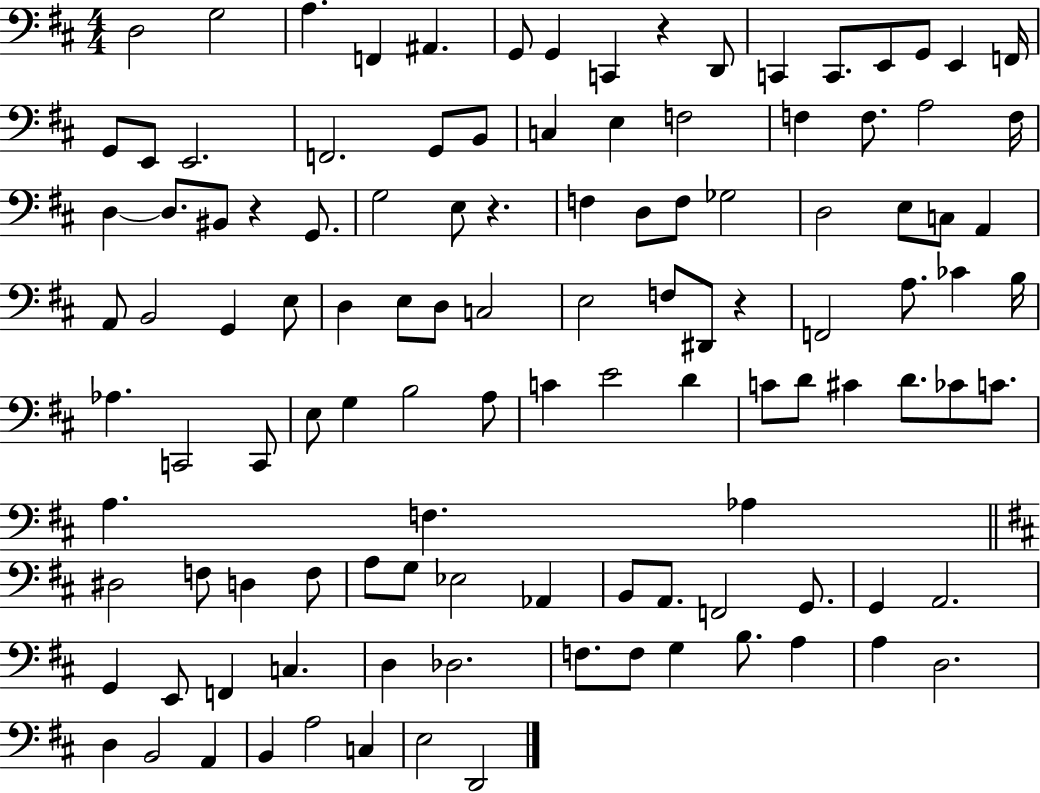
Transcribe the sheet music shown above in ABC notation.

X:1
T:
M:4/4
L:1/8
K:D clef=bass
D,4 G,4 | A,3 =F,,2 ^A,,3 | G,, G,,2 =C,,2 z2 D,, | =C,,2 =C,,3/2 E,, G,, E,,2 =F,,/2 |
G,, E,, E,,6 | =F,,6 G,, B,, | =C,2 E,2 =F,4 | =F,2 =F,3/2 A,4 =F,/2 |
D,2- D,3/2 ^B,, z2 G,,3/2 | G,4 E, z3 | =F,2 D, =F, _G,4 | D,4 E, =C, A,,2 |
A,, B,,4 G,,2 E, | D,2 E, D, =C,4 | E,4 =F, ^D,, z2 | =F,,4 A,3/2 _C2 B,/2 |
_A,3 =C,,4 =C,, | E, G,2 B,4 A, | =C2 E4 D2 | =C D ^C2 D3/2 _C =C3/2 |
A,3 =F,3 _A,2 ||
K:D clef=bass
^D,4 =F, =D,2 =F, | A, G, _E,4 _A,,2 | B,, A,,3/2 =F,,4 G,,3/2 | G,,2 A,,6 |
G,,2 E,, =F,,2 =C,3 | D,2 _D,6 | =F,3/2 =F, G,2 B,3/2 A,2 | A,2 D,6 |
D,2 B,,4 A,,2 | B,,2 A,4 =C,2 | E,4 D,,4 |]